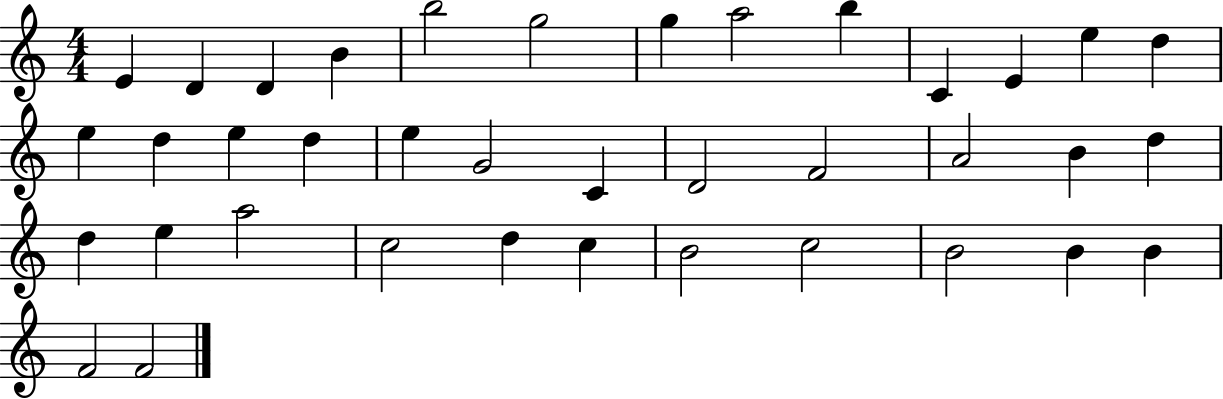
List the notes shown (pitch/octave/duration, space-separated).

E4/q D4/q D4/q B4/q B5/h G5/h G5/q A5/h B5/q C4/q E4/q E5/q D5/q E5/q D5/q E5/q D5/q E5/q G4/h C4/q D4/h F4/h A4/h B4/q D5/q D5/q E5/q A5/h C5/h D5/q C5/q B4/h C5/h B4/h B4/q B4/q F4/h F4/h